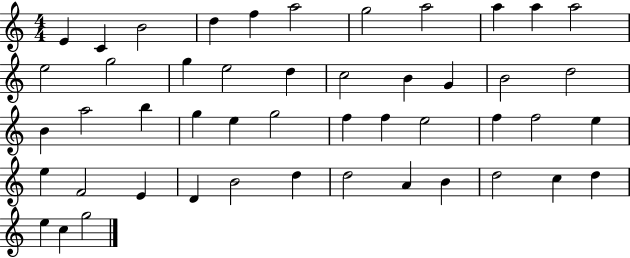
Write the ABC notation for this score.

X:1
T:
M:4/4
L:1/8
K:C
E2 C2 B4 | d2 f2 a4 | g4 a4 | a2 a2 a4 |
e4 g4 | g2 e4 d2 | c4 B2 G2 | B4 d4 |
B2 a4 b2 | g2 e2 g4 | f2 f2 e4 | f2 f4 e2 |
e2 F4 E2 | D2 B4 d2 | d4 A2 B2 | d4 c2 d2 |
e2 c2 g4 |]